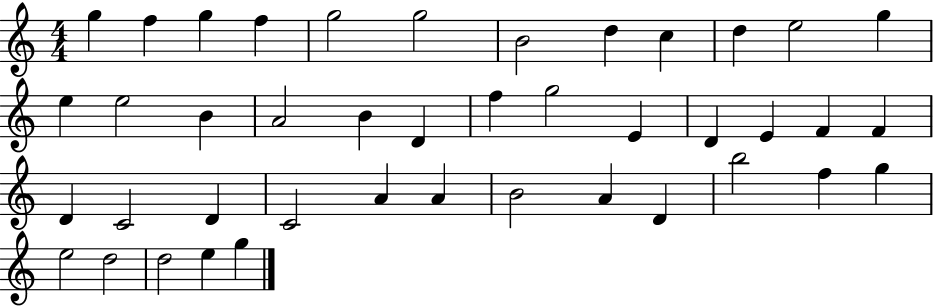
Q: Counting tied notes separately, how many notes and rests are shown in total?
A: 42